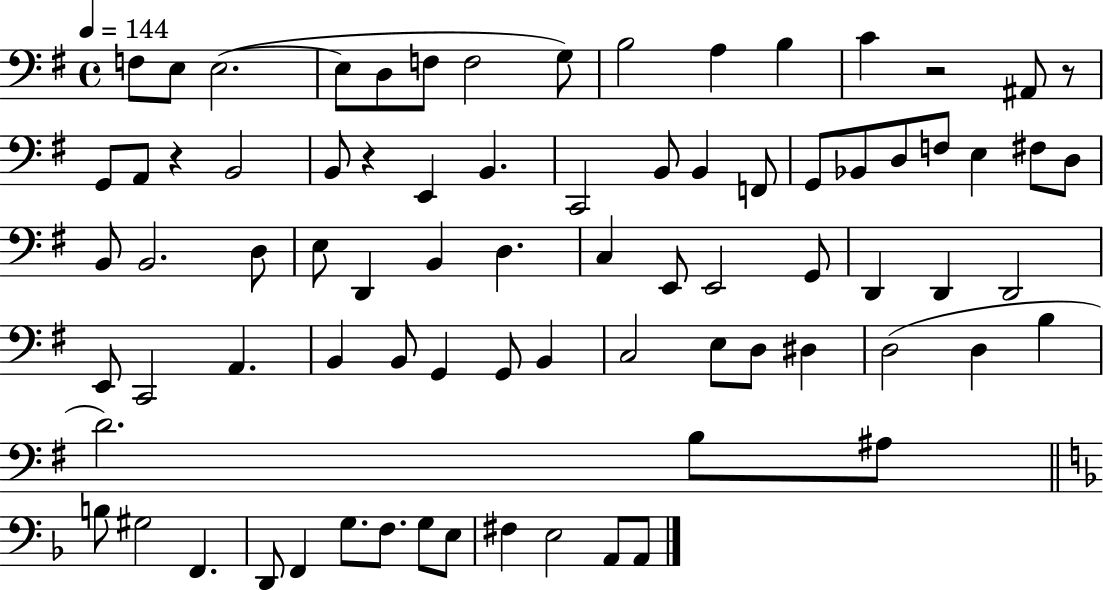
F3/e E3/e E3/h. E3/e D3/e F3/e F3/h G3/e B3/h A3/q B3/q C4/q R/h A#2/e R/e G2/e A2/e R/q B2/h B2/e R/q E2/q B2/q. C2/h B2/e B2/q F2/e G2/e Bb2/e D3/e F3/e E3/q F#3/e D3/e B2/e B2/h. D3/e E3/e D2/q B2/q D3/q. C3/q E2/e E2/h G2/e D2/q D2/q D2/h E2/e C2/h A2/q. B2/q B2/e G2/q G2/e B2/q C3/h E3/e D3/e D#3/q D3/h D3/q B3/q D4/h. B3/e A#3/e B3/e G#3/h F2/q. D2/e F2/q G3/e. F3/e. G3/e E3/e F#3/q E3/h A2/e A2/e